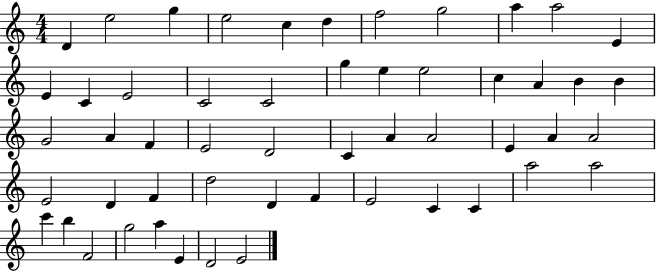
{
  \clef treble
  \numericTimeSignature
  \time 4/4
  \key c \major
  d'4 e''2 g''4 | e''2 c''4 d''4 | f''2 g''2 | a''4 a''2 e'4 | \break e'4 c'4 e'2 | c'2 c'2 | g''4 e''4 e''2 | c''4 a'4 b'4 b'4 | \break g'2 a'4 f'4 | e'2 d'2 | c'4 a'4 a'2 | e'4 a'4 a'2 | \break e'2 d'4 f'4 | d''2 d'4 f'4 | e'2 c'4 c'4 | a''2 a''2 | \break c'''4 b''4 f'2 | g''2 a''4 e'4 | d'2 e'2 | \bar "|."
}